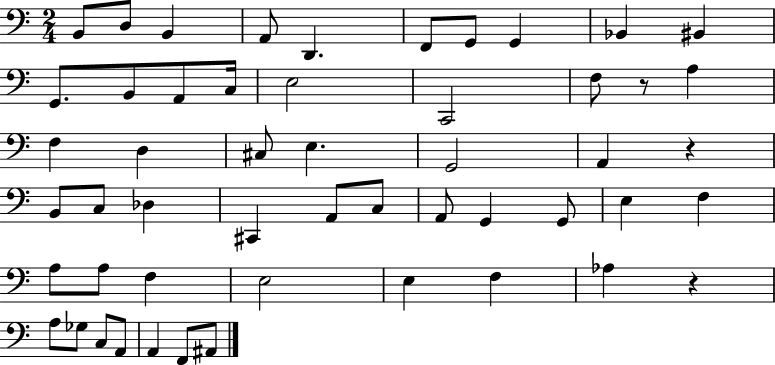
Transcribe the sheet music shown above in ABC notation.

X:1
T:
M:2/4
L:1/8
K:C clef=bass
B,, D, B,,2 | A,, D,,3 | F,, G,, G,,2 | _B,,2 ^B,,2 |
G,,3/2 B,, A,, C,/2 | E,4 | C,,4 | F, z A,2 |
F,2 D,2 | ^C, E,3 | G,,4 | A,,2 z2 |
B,, C, _D,2 | ^C,,2 A,, =C, | A,, G,,2 G,, | E,2 F,2 |
A, A, F,2 | E,4 | E,2 F,2 | _A,2 z2 |
A, _G, C, A,, | A,,2 F,, ^A,, |]